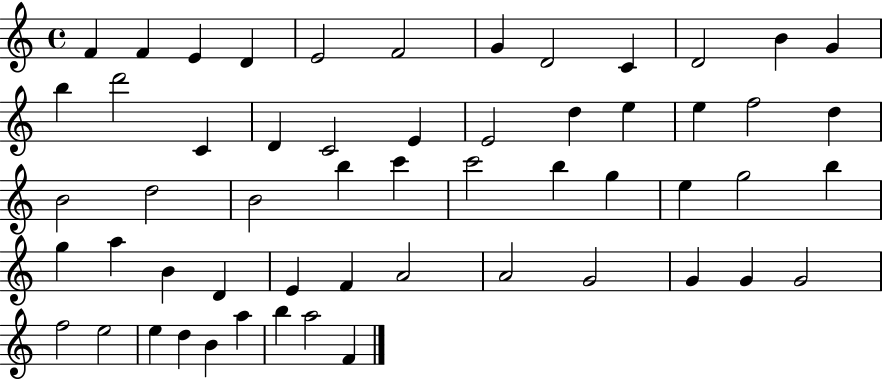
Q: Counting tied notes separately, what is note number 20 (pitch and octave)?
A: D5